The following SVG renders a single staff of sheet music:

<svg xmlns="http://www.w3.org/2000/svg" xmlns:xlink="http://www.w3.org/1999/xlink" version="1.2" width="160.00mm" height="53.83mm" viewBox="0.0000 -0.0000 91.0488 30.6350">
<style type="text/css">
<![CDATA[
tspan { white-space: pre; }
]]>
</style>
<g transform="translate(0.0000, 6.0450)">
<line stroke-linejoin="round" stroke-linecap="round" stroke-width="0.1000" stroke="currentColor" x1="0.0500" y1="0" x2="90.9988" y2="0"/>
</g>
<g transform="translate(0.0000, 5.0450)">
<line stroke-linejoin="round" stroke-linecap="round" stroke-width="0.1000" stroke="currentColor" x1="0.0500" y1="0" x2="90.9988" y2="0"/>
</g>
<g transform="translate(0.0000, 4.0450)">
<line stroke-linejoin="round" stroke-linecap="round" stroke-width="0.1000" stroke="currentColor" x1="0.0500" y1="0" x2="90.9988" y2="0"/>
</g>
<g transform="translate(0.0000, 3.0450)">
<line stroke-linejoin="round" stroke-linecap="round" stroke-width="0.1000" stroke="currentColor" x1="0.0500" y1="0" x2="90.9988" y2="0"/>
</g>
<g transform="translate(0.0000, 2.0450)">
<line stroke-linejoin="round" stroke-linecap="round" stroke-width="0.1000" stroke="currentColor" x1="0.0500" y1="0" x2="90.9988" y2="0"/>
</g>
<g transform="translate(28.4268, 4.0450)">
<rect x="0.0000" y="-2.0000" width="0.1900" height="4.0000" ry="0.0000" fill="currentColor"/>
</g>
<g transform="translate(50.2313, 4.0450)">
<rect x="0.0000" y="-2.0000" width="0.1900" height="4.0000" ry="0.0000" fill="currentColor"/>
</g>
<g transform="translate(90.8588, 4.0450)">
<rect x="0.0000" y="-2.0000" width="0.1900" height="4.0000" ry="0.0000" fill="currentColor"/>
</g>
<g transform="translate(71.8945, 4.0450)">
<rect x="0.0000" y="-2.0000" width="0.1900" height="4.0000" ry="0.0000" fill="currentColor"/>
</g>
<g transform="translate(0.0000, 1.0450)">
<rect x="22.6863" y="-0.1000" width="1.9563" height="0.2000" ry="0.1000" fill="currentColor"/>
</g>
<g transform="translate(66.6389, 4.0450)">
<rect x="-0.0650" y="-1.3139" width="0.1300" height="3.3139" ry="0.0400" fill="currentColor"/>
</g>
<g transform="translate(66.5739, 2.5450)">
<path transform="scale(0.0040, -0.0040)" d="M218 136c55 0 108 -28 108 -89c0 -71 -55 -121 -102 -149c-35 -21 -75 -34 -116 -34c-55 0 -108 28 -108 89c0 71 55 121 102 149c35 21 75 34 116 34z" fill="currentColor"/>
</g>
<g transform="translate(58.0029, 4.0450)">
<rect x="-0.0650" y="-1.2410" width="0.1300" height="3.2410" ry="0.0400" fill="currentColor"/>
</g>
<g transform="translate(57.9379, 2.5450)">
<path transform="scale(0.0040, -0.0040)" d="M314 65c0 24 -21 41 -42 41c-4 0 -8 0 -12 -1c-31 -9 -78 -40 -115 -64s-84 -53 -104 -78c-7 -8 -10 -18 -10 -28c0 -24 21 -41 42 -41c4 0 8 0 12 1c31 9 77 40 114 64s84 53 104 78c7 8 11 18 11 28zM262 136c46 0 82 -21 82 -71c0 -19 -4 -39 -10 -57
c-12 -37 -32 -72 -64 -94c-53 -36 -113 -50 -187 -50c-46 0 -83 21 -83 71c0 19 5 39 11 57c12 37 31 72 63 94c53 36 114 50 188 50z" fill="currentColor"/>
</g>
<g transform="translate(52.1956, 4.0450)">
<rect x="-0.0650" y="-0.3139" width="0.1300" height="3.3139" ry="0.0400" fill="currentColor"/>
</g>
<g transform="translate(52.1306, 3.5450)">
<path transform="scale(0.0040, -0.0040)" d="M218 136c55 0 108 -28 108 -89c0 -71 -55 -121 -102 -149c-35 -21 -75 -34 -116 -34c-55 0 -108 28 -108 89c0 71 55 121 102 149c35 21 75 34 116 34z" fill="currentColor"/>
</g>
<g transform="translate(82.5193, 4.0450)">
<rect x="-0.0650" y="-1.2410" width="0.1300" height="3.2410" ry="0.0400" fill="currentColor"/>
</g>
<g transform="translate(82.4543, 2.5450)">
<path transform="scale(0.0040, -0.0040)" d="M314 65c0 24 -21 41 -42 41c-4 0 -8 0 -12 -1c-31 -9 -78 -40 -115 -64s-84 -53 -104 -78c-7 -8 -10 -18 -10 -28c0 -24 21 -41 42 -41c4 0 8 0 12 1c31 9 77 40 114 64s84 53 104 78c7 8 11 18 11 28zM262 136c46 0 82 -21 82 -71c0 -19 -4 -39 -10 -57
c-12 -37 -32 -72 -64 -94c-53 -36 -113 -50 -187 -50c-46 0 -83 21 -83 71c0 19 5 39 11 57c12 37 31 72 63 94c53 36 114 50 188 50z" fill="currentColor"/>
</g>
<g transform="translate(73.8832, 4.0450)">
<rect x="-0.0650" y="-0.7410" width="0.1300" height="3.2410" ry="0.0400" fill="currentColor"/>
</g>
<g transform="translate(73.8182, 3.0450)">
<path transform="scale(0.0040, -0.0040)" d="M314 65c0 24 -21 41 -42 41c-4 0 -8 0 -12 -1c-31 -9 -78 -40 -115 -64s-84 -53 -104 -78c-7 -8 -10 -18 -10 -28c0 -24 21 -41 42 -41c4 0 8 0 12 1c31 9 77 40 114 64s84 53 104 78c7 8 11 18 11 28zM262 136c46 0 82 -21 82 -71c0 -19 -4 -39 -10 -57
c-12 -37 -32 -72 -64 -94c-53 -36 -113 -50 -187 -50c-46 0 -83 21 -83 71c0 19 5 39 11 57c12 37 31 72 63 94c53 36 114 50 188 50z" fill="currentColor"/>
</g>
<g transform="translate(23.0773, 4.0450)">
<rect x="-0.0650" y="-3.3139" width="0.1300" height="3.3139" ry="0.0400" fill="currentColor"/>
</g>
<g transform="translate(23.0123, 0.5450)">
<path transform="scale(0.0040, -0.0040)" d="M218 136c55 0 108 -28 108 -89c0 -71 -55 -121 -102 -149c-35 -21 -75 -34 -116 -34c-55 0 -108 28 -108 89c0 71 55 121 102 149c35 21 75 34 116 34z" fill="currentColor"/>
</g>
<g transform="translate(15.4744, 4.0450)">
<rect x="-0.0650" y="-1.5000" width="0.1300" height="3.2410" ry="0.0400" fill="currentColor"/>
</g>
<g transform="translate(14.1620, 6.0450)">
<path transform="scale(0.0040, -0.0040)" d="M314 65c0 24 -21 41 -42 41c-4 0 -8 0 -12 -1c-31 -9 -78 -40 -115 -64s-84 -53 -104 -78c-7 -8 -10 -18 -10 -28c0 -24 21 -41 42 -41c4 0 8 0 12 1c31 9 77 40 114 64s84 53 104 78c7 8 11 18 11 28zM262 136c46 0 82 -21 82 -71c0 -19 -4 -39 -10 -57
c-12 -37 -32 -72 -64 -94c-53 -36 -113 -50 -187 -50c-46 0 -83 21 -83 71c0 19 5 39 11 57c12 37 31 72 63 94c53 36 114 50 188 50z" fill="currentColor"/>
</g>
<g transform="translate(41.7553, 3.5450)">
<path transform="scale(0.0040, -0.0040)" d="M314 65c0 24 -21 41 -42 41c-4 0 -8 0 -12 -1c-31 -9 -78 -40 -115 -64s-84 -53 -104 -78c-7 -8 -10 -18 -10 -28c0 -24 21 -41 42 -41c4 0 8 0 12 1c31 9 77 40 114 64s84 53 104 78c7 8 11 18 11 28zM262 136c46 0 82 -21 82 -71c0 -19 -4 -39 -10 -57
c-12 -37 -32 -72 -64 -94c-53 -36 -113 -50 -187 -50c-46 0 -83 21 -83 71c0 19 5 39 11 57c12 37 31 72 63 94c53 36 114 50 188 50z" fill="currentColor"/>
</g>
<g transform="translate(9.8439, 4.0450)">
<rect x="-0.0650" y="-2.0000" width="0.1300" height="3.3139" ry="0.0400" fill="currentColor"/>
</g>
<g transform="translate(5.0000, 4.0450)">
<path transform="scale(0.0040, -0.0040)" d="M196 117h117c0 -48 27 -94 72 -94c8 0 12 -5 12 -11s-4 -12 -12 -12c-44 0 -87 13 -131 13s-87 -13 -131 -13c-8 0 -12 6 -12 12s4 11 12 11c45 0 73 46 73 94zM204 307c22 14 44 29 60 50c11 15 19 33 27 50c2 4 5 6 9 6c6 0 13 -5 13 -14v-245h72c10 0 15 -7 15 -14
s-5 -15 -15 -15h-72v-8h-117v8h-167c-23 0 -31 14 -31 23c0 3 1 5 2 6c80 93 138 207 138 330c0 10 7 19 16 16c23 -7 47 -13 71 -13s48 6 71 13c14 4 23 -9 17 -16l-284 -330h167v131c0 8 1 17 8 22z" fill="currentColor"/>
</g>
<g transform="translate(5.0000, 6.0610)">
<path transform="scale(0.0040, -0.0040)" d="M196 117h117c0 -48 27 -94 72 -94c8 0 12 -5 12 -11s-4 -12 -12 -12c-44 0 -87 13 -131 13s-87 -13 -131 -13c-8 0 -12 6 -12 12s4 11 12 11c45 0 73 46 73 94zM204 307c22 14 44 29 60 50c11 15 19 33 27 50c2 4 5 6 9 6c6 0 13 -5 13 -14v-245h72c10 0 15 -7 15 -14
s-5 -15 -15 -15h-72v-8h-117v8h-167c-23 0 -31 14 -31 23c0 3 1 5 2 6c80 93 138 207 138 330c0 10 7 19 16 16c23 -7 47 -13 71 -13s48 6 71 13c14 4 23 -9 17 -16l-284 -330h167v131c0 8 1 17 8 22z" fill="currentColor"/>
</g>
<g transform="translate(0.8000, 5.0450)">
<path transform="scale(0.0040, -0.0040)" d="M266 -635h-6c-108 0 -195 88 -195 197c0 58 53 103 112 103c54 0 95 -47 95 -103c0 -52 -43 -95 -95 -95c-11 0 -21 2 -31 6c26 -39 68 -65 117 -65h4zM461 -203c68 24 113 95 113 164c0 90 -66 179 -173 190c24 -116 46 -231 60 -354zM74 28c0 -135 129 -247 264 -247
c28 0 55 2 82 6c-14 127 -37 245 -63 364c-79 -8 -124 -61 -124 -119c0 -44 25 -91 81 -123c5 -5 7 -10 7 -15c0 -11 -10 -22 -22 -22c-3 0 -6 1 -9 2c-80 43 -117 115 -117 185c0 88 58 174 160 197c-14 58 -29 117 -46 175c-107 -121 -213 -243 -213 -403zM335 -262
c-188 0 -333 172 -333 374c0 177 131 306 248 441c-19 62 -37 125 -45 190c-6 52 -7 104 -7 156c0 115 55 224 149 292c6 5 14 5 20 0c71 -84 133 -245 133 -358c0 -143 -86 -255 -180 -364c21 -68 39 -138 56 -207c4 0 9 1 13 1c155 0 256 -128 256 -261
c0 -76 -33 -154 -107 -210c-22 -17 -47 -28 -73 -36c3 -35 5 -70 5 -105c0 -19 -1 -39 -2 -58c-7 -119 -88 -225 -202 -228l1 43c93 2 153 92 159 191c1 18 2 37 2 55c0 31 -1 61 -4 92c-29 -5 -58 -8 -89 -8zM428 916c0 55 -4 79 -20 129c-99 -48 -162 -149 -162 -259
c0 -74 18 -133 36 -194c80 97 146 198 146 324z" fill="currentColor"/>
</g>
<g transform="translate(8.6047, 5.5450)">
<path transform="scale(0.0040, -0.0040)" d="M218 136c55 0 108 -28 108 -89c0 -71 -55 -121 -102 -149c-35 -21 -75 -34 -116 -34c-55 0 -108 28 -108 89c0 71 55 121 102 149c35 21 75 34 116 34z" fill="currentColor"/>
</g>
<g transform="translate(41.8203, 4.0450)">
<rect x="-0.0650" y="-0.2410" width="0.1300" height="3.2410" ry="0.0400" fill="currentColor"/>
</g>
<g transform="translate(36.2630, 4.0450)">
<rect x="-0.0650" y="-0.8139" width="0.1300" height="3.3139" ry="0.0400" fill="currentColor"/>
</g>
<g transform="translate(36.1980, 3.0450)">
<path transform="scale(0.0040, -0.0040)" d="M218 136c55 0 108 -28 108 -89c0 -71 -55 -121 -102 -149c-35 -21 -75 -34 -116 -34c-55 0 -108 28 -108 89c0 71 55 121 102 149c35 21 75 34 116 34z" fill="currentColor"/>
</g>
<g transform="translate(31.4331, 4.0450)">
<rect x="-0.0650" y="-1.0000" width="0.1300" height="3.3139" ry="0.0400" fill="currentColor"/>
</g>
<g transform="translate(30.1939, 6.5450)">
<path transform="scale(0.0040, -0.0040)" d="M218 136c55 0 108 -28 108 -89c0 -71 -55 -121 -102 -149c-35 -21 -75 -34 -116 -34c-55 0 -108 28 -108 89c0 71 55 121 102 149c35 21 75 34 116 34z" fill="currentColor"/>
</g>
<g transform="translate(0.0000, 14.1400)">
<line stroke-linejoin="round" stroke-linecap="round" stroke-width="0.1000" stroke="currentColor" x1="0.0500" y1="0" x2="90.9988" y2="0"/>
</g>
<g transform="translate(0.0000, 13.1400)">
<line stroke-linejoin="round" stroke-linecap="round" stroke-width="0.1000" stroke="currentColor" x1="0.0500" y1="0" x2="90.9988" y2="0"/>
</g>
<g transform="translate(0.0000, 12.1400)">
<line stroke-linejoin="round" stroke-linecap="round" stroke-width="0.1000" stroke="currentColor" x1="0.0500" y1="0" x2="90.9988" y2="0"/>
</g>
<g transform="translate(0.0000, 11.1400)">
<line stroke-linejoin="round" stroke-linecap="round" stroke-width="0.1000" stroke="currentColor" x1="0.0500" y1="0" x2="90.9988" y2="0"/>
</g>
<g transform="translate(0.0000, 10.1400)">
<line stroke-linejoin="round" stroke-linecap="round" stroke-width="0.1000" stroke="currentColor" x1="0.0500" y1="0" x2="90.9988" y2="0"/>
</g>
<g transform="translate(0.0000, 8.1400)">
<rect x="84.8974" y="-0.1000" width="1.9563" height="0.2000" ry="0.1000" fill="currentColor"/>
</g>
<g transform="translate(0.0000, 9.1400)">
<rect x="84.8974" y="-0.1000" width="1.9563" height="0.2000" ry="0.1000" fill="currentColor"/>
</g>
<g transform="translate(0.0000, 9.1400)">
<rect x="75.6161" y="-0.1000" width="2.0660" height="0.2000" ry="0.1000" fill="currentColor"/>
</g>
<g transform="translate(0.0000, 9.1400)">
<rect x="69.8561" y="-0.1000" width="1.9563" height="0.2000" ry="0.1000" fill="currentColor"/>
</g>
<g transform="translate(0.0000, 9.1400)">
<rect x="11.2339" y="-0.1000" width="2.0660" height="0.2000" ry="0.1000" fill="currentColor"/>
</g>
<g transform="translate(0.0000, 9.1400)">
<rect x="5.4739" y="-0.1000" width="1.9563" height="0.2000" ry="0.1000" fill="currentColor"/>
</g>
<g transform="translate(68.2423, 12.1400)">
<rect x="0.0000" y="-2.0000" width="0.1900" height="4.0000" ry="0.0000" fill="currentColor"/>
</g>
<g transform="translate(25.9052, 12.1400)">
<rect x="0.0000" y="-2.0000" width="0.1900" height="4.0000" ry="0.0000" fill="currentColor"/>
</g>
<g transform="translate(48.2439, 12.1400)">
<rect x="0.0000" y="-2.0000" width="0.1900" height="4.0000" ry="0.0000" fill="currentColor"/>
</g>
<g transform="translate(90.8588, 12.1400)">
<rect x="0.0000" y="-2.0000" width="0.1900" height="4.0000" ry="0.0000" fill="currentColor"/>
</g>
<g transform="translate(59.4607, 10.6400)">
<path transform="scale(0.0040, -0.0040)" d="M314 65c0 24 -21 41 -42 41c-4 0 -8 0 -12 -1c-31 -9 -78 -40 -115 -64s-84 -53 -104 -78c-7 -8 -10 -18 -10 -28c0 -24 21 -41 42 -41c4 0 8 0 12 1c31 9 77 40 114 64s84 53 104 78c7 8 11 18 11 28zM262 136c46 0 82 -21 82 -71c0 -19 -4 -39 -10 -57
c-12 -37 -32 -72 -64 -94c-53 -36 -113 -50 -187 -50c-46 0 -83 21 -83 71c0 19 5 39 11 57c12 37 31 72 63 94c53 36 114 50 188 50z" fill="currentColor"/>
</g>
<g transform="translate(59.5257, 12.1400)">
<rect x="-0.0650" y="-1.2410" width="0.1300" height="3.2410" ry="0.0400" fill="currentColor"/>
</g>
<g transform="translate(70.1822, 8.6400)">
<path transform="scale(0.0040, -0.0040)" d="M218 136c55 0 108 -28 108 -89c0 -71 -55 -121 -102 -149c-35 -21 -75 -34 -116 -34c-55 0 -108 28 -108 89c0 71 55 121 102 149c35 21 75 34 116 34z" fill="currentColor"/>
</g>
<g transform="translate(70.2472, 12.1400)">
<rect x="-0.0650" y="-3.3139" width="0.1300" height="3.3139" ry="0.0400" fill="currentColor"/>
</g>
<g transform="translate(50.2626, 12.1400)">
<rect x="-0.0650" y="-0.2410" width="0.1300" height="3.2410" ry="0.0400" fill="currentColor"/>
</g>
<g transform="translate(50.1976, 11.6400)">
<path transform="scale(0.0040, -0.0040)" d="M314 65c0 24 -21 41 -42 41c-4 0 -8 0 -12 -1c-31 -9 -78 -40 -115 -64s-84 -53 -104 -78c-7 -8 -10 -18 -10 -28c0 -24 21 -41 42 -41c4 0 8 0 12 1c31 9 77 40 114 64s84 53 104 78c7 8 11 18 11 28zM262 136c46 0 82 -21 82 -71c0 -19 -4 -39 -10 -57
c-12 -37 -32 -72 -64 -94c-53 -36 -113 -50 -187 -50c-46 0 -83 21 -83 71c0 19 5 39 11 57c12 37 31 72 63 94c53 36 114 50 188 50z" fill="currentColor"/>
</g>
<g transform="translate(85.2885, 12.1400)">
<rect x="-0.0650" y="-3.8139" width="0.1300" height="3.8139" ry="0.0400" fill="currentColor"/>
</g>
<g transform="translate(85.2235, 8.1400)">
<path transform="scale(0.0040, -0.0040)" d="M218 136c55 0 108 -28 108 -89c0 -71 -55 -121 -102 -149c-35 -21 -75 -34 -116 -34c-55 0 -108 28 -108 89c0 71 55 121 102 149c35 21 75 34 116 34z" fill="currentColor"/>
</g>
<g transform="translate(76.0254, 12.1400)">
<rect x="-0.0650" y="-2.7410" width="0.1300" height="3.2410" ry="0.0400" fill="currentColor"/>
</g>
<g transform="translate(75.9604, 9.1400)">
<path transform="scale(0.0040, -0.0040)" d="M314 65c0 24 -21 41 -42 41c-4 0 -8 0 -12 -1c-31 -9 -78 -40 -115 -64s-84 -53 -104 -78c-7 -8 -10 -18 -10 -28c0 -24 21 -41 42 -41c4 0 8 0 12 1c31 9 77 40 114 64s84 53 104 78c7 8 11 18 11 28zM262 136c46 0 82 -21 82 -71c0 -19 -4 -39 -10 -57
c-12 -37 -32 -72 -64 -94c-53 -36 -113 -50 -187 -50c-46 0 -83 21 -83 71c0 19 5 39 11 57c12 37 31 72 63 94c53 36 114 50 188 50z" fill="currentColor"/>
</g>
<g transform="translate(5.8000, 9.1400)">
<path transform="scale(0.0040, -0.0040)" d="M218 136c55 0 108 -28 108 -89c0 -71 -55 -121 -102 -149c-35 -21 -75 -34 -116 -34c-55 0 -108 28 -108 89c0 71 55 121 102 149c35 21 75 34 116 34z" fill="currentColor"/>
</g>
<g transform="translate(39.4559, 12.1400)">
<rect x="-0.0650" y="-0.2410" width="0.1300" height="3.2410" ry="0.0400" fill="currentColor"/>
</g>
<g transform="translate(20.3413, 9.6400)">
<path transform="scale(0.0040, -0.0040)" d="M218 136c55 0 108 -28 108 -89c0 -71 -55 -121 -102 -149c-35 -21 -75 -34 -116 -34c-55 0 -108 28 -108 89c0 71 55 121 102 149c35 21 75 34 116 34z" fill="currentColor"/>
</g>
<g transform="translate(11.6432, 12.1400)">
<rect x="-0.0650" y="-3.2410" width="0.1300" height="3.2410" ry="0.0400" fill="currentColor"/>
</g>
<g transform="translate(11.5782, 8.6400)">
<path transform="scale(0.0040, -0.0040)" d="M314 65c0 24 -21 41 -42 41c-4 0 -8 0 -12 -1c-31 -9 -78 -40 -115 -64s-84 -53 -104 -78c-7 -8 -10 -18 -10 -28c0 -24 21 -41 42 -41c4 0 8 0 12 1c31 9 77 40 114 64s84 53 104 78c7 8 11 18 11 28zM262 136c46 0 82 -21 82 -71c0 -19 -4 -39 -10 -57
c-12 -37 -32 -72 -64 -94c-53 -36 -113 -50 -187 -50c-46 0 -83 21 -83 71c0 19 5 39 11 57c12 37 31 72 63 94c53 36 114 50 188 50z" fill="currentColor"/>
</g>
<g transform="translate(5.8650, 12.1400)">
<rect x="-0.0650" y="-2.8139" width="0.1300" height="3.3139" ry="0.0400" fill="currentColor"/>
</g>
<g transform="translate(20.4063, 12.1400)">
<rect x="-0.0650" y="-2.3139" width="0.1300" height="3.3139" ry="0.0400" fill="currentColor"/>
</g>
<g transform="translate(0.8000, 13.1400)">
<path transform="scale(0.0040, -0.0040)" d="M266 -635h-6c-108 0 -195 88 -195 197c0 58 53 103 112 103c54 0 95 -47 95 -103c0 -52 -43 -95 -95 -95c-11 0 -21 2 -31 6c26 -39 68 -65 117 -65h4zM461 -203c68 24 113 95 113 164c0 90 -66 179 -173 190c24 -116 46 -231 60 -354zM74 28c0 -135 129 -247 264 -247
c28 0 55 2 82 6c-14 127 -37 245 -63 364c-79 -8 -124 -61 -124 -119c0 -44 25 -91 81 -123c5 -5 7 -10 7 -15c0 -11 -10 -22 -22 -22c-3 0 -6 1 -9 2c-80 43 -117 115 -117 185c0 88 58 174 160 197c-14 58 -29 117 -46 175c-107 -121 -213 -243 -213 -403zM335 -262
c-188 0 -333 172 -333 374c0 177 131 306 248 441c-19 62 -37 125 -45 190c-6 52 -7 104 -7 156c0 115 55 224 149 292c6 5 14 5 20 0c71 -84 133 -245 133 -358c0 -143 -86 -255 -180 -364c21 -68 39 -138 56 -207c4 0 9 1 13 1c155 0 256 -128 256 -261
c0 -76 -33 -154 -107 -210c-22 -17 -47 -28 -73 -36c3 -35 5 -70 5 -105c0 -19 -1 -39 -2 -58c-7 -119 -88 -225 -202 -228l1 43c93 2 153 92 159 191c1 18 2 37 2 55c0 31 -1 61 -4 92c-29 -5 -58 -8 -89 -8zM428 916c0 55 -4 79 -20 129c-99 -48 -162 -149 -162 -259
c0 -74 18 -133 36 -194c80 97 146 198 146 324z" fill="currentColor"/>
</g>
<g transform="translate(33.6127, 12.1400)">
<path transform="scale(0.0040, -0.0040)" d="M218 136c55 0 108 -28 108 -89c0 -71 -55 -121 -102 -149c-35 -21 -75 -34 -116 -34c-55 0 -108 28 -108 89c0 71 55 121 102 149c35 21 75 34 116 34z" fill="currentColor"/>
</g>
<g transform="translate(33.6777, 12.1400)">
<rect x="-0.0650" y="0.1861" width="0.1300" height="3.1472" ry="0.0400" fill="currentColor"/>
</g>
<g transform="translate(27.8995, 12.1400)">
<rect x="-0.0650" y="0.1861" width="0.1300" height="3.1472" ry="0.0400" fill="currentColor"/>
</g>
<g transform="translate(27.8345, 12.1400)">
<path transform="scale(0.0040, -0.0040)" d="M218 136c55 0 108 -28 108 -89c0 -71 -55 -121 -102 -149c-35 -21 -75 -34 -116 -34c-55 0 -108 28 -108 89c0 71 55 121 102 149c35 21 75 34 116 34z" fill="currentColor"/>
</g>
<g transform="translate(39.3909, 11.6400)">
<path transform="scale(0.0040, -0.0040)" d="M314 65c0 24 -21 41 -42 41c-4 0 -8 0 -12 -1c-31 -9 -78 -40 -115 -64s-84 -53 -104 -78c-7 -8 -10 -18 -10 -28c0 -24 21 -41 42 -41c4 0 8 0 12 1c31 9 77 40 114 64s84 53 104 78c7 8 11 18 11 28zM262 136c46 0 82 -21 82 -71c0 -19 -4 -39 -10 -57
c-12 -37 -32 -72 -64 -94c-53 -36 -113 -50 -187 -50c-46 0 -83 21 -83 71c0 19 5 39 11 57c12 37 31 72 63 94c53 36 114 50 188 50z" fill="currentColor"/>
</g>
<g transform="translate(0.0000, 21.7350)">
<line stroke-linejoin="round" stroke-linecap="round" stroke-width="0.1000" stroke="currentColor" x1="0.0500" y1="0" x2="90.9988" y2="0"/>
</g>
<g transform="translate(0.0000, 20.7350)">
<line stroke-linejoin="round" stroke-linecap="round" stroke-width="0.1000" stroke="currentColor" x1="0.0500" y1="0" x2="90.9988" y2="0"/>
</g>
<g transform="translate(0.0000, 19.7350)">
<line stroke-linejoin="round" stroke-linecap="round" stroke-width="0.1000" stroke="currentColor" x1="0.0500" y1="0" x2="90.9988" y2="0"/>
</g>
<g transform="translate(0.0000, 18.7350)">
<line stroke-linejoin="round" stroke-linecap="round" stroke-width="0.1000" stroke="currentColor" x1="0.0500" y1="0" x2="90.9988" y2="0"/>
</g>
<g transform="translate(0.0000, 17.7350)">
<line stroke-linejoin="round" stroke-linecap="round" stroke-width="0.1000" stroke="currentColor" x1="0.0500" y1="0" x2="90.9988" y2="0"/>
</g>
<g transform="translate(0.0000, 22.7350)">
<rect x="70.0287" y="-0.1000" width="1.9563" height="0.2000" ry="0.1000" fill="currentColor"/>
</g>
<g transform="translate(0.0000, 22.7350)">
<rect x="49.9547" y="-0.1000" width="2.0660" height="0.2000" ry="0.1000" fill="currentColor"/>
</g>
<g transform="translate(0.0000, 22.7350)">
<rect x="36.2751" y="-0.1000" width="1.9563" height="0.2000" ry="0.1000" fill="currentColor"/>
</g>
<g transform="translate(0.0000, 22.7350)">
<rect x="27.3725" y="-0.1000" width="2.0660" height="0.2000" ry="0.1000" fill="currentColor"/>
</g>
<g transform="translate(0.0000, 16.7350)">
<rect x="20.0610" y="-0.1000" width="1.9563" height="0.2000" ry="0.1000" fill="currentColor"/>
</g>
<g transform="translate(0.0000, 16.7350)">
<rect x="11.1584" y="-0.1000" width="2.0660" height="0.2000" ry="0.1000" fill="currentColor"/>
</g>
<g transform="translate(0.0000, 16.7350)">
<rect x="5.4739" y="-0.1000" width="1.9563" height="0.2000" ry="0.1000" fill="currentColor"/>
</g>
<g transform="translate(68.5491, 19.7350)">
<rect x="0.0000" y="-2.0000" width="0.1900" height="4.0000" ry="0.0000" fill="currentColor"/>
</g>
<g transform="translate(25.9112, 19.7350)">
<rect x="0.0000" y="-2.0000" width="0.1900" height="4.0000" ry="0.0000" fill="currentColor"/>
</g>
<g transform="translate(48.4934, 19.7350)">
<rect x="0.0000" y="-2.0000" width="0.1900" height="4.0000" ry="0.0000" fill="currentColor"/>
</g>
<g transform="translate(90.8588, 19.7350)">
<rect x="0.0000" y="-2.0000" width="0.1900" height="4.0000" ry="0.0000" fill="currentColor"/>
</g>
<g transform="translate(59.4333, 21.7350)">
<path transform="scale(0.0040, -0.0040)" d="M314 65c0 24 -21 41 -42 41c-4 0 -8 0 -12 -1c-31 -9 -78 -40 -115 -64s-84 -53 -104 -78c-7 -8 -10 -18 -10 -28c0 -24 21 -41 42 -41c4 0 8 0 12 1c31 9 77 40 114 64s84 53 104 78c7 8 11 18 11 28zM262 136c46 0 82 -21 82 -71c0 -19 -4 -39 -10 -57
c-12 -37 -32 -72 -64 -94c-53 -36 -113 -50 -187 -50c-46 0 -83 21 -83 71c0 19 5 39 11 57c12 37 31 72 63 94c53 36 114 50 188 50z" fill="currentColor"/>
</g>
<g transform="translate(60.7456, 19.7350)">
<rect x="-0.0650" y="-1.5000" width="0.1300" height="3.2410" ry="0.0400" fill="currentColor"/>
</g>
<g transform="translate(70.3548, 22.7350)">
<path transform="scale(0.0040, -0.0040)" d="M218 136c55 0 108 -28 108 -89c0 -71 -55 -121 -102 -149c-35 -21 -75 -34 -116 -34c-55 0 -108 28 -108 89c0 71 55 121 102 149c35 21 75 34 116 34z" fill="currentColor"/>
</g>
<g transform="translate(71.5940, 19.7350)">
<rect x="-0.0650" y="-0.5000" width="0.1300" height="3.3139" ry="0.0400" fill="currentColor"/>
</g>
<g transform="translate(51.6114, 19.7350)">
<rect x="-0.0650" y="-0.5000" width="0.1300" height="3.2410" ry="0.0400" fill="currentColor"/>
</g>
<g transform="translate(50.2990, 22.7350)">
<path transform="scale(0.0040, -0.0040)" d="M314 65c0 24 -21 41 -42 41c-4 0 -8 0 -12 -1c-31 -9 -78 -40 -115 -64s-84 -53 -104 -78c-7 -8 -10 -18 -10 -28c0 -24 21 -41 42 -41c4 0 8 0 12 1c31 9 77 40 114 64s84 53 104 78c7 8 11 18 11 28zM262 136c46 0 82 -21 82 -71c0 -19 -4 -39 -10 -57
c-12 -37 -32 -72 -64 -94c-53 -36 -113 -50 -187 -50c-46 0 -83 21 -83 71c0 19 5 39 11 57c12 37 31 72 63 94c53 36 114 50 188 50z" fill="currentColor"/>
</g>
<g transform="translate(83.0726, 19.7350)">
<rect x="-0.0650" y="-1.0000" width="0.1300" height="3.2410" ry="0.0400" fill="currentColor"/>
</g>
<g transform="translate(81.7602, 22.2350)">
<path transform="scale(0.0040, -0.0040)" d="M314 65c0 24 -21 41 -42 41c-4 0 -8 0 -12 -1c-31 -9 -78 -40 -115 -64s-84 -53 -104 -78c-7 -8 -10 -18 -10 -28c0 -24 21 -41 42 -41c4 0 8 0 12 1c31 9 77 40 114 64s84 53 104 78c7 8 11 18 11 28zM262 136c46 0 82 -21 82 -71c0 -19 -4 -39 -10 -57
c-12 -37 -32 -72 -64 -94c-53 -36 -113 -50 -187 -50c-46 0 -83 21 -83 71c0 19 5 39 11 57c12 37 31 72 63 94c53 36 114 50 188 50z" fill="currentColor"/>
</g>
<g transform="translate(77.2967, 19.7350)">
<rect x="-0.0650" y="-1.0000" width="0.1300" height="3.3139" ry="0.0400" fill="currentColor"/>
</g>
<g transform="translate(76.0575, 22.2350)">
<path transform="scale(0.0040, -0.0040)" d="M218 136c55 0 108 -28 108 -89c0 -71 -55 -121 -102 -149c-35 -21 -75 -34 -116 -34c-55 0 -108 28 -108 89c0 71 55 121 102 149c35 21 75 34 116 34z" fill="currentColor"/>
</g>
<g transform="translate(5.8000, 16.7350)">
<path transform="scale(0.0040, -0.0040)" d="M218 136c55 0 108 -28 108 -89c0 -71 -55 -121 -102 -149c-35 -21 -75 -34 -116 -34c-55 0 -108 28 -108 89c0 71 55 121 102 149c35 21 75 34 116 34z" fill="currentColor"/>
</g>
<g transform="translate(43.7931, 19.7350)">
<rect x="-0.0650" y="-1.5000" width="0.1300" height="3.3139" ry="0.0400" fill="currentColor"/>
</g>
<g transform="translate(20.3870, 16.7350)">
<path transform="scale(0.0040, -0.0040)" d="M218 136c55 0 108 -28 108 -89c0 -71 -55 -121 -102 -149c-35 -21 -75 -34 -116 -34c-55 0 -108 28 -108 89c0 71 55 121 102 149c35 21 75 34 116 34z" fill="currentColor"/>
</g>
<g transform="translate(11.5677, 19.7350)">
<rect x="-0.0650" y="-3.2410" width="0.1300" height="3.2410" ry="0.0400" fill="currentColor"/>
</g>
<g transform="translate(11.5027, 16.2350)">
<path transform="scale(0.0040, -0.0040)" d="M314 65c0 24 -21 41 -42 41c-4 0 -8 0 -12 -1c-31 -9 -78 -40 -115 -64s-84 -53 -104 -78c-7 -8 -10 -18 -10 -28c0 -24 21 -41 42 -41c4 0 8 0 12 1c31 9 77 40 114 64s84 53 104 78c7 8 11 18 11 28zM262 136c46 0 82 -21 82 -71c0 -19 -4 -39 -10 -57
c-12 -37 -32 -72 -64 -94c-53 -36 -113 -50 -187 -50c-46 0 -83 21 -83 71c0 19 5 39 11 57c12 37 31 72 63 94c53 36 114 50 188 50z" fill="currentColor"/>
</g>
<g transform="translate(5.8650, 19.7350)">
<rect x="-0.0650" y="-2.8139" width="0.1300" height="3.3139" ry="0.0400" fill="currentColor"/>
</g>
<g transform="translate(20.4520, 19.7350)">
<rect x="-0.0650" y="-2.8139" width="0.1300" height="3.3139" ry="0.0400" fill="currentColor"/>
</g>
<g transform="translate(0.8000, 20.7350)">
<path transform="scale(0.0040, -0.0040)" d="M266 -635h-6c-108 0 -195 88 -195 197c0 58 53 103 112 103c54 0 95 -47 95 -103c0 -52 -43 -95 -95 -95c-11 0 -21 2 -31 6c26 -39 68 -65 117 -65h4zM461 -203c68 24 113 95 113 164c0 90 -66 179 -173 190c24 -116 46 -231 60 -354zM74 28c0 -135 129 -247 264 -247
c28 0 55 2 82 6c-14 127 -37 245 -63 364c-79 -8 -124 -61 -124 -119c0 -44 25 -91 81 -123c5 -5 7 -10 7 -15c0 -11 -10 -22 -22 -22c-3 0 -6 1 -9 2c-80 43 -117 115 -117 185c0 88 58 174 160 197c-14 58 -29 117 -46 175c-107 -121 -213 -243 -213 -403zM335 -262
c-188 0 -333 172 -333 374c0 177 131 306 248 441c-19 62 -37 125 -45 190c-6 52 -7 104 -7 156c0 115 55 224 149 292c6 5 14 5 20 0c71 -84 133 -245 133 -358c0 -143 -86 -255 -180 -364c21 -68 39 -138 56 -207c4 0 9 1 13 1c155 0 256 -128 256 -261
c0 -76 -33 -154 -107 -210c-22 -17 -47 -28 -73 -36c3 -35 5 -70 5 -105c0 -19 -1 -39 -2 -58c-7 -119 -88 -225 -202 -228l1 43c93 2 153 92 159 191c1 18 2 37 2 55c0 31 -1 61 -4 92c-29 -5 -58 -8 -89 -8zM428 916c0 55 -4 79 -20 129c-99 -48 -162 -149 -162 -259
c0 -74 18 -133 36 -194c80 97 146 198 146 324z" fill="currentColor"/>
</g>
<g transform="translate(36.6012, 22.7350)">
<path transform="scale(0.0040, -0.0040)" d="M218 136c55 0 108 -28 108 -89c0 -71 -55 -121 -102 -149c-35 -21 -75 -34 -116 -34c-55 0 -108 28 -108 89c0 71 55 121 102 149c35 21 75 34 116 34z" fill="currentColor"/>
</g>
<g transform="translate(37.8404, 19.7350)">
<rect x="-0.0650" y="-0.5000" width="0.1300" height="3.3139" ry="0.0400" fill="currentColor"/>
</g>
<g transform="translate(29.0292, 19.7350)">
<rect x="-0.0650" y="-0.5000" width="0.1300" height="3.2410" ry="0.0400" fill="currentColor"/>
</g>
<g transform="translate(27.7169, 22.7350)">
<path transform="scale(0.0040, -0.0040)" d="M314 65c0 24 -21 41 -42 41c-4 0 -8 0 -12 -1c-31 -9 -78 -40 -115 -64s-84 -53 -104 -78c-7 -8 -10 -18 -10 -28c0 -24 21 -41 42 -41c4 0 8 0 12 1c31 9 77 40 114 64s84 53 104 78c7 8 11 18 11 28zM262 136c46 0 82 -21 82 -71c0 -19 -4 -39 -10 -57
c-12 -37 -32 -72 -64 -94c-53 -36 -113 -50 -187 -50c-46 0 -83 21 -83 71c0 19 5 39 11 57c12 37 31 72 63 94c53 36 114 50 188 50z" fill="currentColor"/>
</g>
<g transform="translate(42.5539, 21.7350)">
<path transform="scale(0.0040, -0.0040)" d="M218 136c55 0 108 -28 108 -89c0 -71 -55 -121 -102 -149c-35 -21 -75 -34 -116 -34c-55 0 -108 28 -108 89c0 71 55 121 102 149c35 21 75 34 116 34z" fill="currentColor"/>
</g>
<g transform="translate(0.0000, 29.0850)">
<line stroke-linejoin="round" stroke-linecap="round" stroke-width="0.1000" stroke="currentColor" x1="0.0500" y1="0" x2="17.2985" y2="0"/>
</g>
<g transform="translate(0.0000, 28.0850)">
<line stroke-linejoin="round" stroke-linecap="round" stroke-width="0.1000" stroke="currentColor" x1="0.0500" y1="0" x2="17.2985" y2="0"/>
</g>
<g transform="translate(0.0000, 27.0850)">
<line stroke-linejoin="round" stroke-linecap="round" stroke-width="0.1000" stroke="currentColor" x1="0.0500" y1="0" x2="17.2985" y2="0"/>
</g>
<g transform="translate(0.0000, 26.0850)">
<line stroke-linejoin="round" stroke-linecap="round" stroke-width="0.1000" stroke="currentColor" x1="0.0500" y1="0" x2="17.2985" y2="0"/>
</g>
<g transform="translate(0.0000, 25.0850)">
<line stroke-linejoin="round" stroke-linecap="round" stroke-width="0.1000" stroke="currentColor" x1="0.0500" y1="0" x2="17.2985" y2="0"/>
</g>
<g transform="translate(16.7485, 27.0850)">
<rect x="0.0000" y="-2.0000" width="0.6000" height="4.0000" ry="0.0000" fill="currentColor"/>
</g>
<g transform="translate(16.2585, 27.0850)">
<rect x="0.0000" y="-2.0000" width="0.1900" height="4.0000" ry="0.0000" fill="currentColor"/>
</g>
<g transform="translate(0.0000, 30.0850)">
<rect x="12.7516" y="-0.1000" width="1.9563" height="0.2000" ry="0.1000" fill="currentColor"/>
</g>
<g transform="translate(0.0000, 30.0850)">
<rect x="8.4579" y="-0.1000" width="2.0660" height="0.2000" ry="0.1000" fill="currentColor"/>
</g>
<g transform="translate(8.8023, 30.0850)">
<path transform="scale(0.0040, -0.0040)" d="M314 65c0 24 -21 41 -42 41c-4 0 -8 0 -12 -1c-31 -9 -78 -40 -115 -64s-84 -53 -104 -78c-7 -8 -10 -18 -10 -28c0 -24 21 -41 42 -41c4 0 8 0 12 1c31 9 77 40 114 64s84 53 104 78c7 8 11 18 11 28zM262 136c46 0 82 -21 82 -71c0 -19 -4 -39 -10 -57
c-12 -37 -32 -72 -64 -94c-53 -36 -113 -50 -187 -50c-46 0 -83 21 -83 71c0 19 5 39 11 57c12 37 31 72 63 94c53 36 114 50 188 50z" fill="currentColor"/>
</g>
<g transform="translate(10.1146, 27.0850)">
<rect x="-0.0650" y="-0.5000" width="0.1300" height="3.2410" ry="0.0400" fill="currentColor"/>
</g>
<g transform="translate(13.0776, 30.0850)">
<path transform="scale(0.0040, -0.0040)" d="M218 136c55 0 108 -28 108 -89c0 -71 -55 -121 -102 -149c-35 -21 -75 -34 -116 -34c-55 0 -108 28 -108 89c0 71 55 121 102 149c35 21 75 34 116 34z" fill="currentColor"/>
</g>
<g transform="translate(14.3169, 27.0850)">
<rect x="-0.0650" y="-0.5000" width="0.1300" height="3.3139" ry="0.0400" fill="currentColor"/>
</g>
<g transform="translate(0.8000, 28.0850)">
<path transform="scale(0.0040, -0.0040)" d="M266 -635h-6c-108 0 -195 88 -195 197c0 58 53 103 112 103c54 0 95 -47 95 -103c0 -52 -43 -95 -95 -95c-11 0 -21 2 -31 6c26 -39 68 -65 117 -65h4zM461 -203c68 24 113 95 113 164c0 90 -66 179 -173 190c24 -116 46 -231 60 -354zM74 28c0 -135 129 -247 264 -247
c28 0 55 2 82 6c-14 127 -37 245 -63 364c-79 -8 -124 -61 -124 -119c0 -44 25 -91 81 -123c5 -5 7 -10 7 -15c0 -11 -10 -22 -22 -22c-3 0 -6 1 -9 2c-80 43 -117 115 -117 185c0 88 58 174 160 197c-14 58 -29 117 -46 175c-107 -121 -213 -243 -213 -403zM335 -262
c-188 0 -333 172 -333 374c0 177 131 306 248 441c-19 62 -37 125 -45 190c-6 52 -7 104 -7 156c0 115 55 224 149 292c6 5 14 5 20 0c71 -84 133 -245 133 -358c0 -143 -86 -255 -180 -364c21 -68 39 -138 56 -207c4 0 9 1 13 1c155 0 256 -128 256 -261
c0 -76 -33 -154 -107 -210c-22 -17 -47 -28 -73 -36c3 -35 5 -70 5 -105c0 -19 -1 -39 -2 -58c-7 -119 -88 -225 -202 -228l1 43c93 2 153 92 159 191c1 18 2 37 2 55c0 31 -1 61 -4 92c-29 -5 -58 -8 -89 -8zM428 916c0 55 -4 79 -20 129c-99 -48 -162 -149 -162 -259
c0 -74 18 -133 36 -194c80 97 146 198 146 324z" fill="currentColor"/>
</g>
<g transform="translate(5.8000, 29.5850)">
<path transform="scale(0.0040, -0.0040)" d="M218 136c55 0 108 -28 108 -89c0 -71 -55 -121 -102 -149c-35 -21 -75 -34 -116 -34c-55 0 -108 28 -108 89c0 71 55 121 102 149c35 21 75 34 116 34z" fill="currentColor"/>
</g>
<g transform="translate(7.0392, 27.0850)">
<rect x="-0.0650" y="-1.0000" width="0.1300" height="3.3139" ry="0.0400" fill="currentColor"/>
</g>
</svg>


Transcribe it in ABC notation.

X:1
T:
M:4/4
L:1/8
K:C
F2 E4 b2 | D2 d2 c4 | c2 e4 e2 | d4 e4 |
a2 b4 g2 | B2 B2 c4 | c4 e4 | b2 a4 c'2 |
a2 b4 a2 | C4 C2 E2 | C4 E4 | C2 D2 D4 |
D2 C4 C2 |]